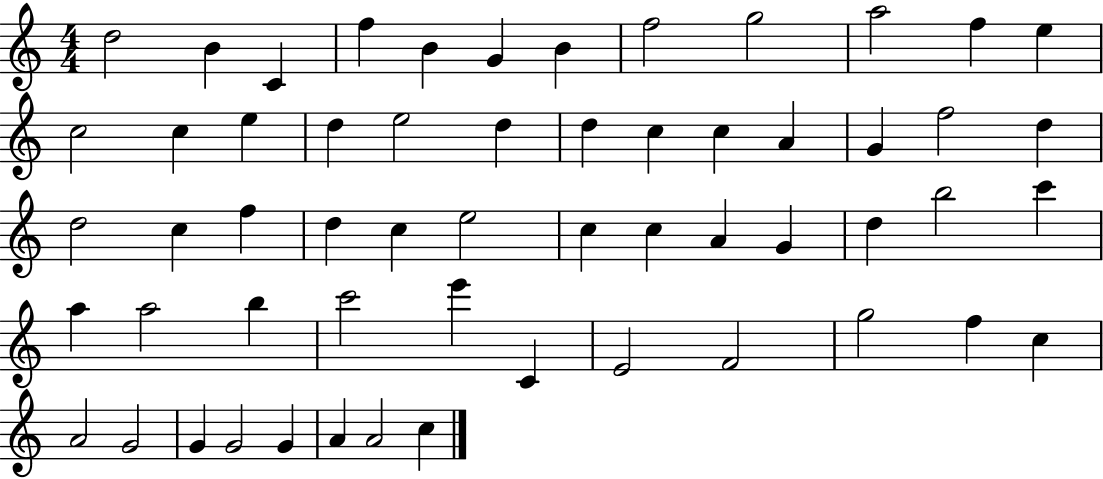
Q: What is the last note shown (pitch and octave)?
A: C5